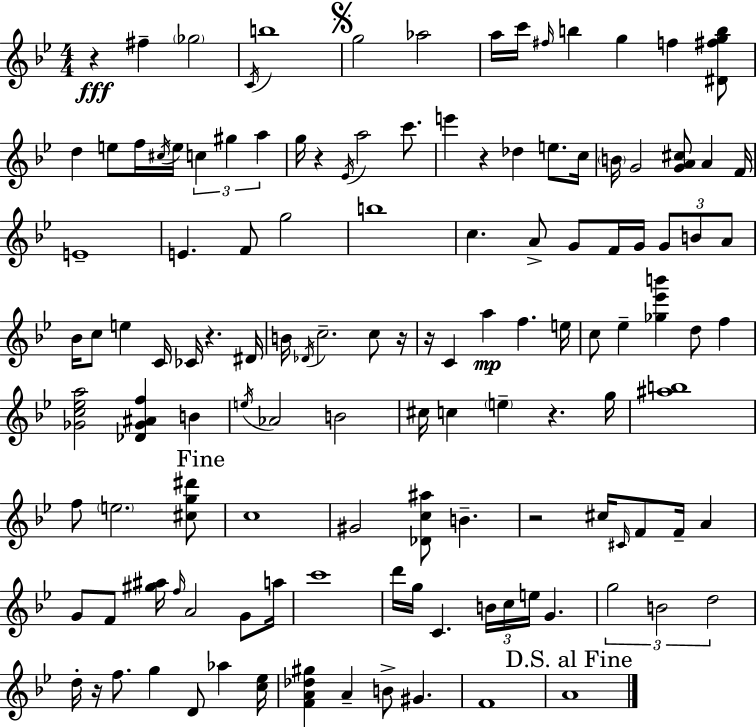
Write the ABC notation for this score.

X:1
T:
M:4/4
L:1/8
K:Gm
!fff!z2 !tenuto!^f2 _g4 | {/C/2} =b8 !segno!| g4 _a4 | a/2 c'/2 {^f/2} =b2 g2 =f2 [^D^fg=b] |
d2 =e f/2 {/^c/2} =e/2 (3=c2 ^g2 a2 | g/2 z2 {/E/2} a4 c'3/2 | =e'2 z2 _d2 =e3/2 c/2 | =B/2 G4 [GA^c] A2 F/2 |
!tenuto!=E8 | =E3 F g4 | =b8 | c3 !accent!A G F/2 G/2 (3G =B A |
B/2 c =e2 C/2 _C/2 z3 ^D/2 | =B/2 {/_D/2} !tenuto!c6 c z/2 | z/2 C2 !mp!a2 f3 =e/2 | c !tenuto!e2 [_ge'=b']2 d f2 |
[_Gcea]4 [_D_G^Af]2 =B2 | {/=e/2} _A4 =B4 | ^c/2 =c2 !tenuto!=e2 z3 g/2 | [^a=b]8 |
f =e6 [^cg^d'] "^Fine"| c8 | ^G4 [_Dc^a] !tenuto!=B3 | z4 ^c/2 {^C/2} F !tenuto!F/2 A2 |
G F [^g^a]/2 {f/2} =A4 =G =a/2 | c'8 | d'/2 g/2 C3 (3=B/2 c/2 =e/2 G3 | (3g4 =B4 d4 |
.d/2 z/2 f3/2 g2 D _a2 [ce]/2 | [FA_d^g]2 !tenuto!A2 !accent!=B ^G3 | F8 | A8 "^D.S. al Fine"|]